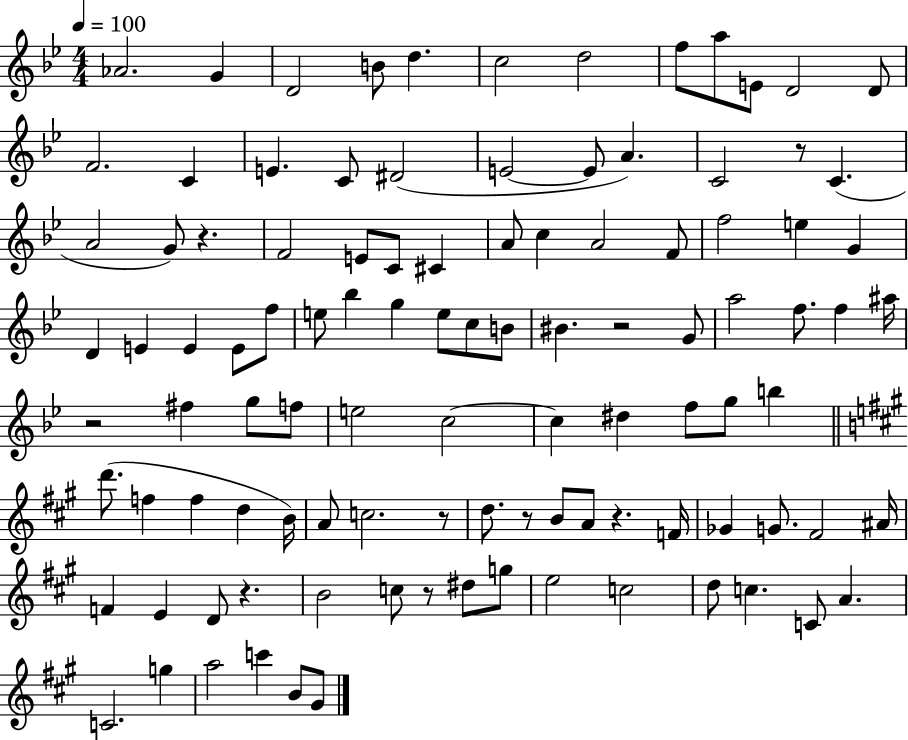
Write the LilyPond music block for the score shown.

{
  \clef treble
  \numericTimeSignature
  \time 4/4
  \key bes \major
  \tempo 4 = 100
  aes'2. g'4 | d'2 b'8 d''4. | c''2 d''2 | f''8 a''8 e'8 d'2 d'8 | \break f'2. c'4 | e'4. c'8 dis'2( | e'2~ e'8 a'4.) | c'2 r8 c'4.( | \break a'2 g'8) r4. | f'2 e'8 c'8 cis'4 | a'8 c''4 a'2 f'8 | f''2 e''4 g'4 | \break d'4 e'4 e'4 e'8 f''8 | e''8 bes''4 g''4 e''8 c''8 b'8 | bis'4. r2 g'8 | a''2 f''8. f''4 ais''16 | \break r2 fis''4 g''8 f''8 | e''2 c''2~ | c''4 dis''4 f''8 g''8 b''4 | \bar "||" \break \key a \major d'''8.( f''4 f''4 d''4 b'16) | a'8 c''2. r8 | d''8. r8 b'8 a'8 r4. f'16 | ges'4 g'8. fis'2 ais'16 | \break f'4 e'4 d'8 r4. | b'2 c''8 r8 dis''8 g''8 | e''2 c''2 | d''8 c''4. c'8 a'4. | \break c'2. g''4 | a''2 c'''4 b'8 gis'8 | \bar "|."
}